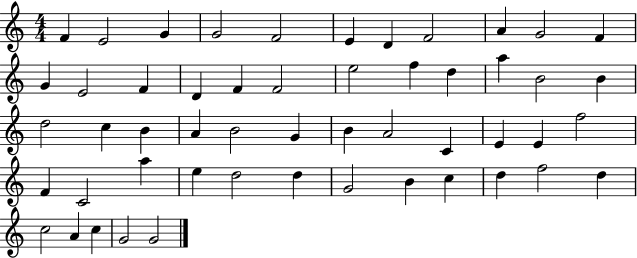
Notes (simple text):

F4/q E4/h G4/q G4/h F4/h E4/q D4/q F4/h A4/q G4/h F4/q G4/q E4/h F4/q D4/q F4/q F4/h E5/h F5/q D5/q A5/q B4/h B4/q D5/h C5/q B4/q A4/q B4/h G4/q B4/q A4/h C4/q E4/q E4/q F5/h F4/q C4/h A5/q E5/q D5/h D5/q G4/h B4/q C5/q D5/q F5/h D5/q C5/h A4/q C5/q G4/h G4/h